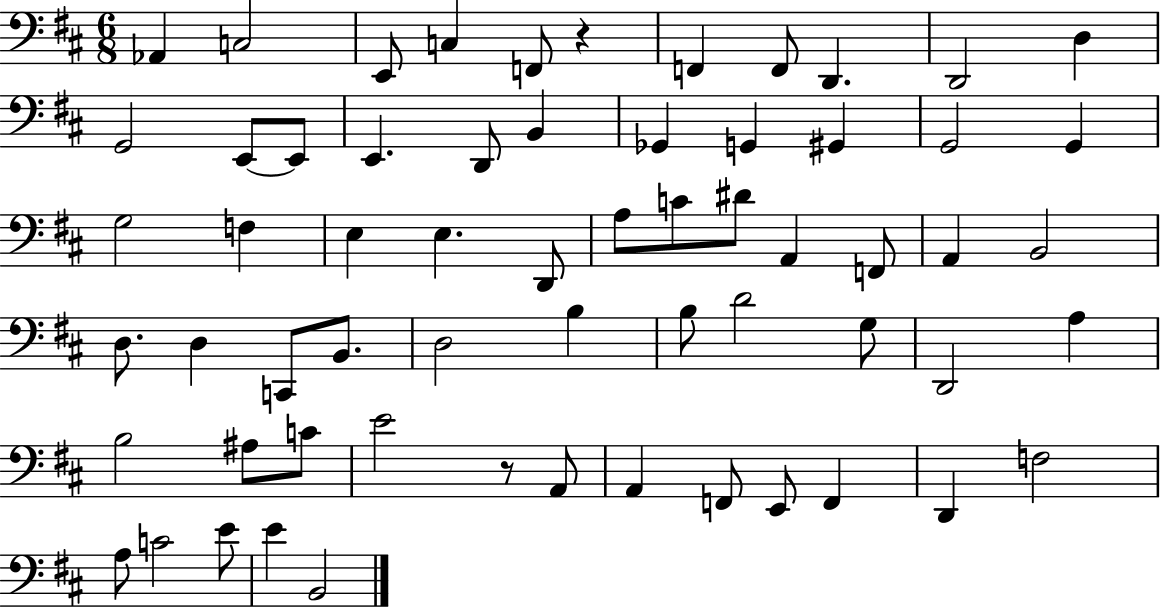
{
  \clef bass
  \numericTimeSignature
  \time 6/8
  \key d \major
  aes,4 c2 | e,8 c4 f,8 r4 | f,4 f,8 d,4. | d,2 d4 | \break g,2 e,8~ e,8 | e,4. d,8 b,4 | ges,4 g,4 gis,4 | g,2 g,4 | \break g2 f4 | e4 e4. d,8 | a8 c'8 dis'8 a,4 f,8 | a,4 b,2 | \break d8. d4 c,8 b,8. | d2 b4 | b8 d'2 g8 | d,2 a4 | \break b2 ais8 c'8 | e'2 r8 a,8 | a,4 f,8 e,8 f,4 | d,4 f2 | \break a8 c'2 e'8 | e'4 b,2 | \bar "|."
}